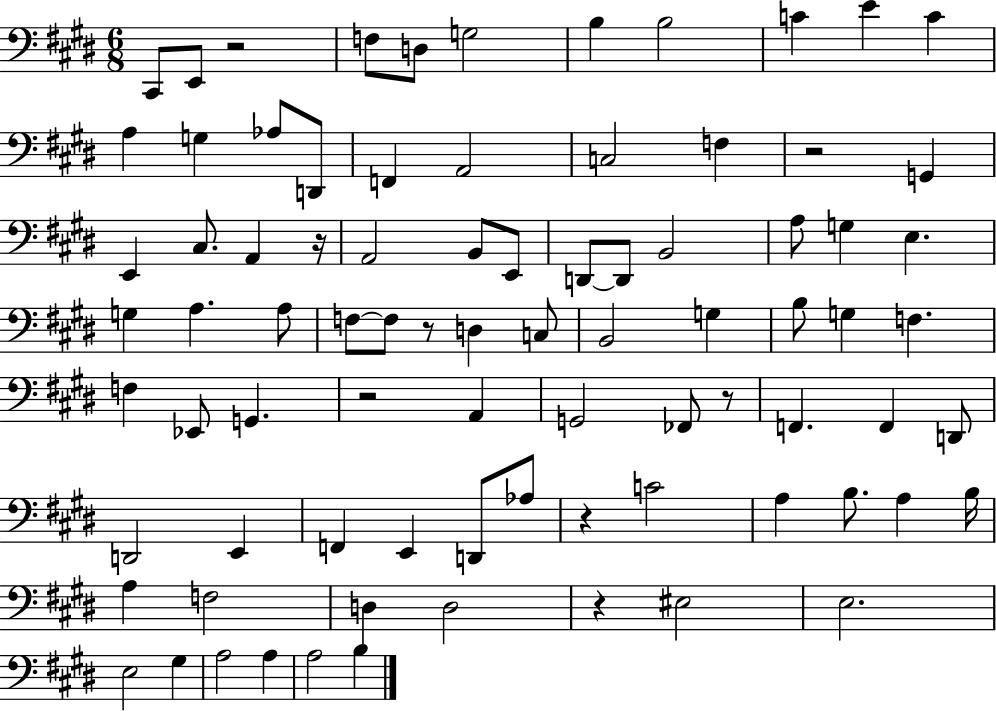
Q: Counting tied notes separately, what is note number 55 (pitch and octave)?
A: F2